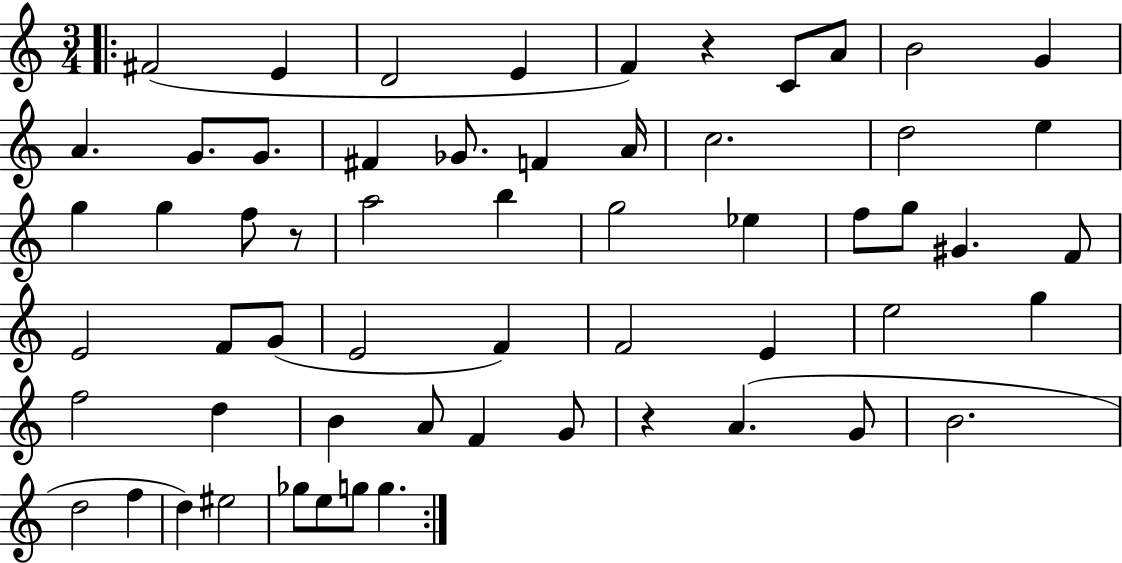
X:1
T:
M:3/4
L:1/8
K:C
|: (^F4 E2 | D4 E2 | F2) z2 C A | B4 G2 |
A3 G3/2 G3/2 | ^F2 _G3/2 =F2 A/2 | c6 | d4 e2 |
g2 g2 f z | a4 b2 | g4 _e2 | f g ^G3 F |
E4 F (G | E4 F2) | F4 E2 | e4 g2 |
f4 d2 | B2 A F2 G | z2 (A3 G | B6 |
d4 f2 | d2) ^e4 | _g e =g =g3 :|